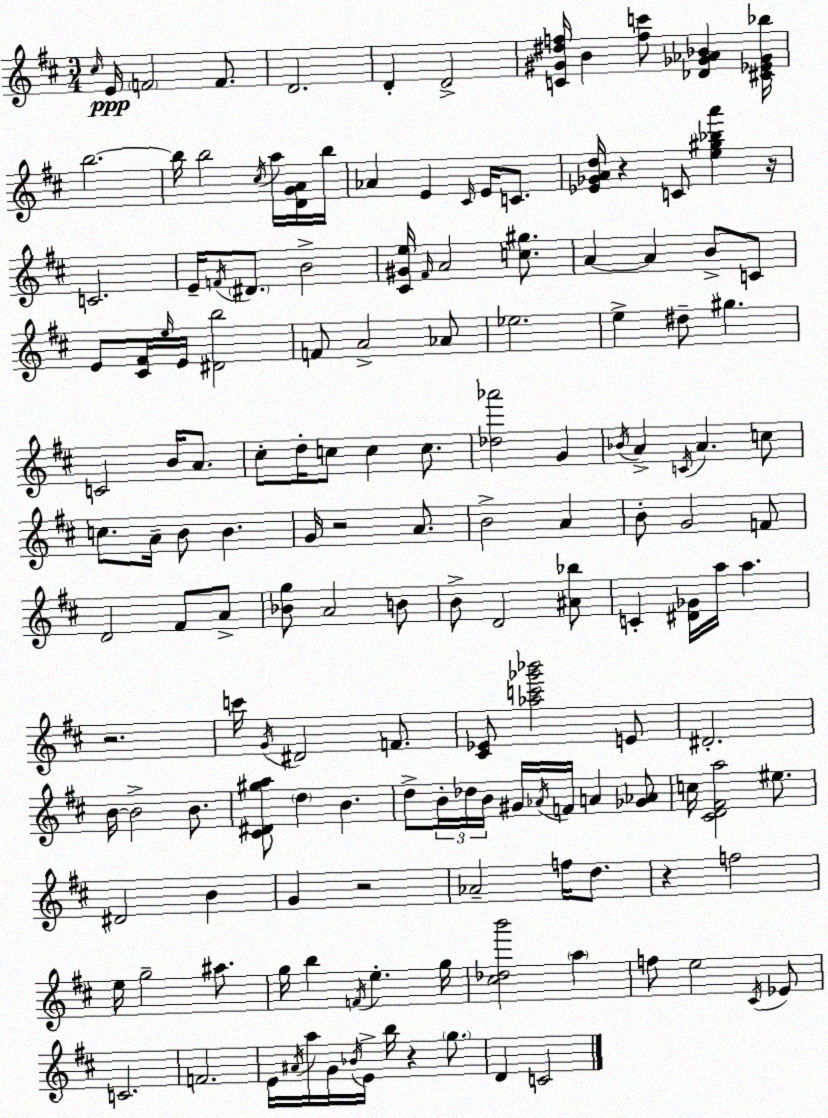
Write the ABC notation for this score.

X:1
T:
M:3/4
L:1/8
K:D
{c/2} !ppp!E/2 =F4 =F3/2 | D6 | .D2 !accent!D4 | [=C^G^d=f]/2 B2 [=f=c'] [_D_G_A_B]2 [^C_E_G_b]/2 |
b6- | b/2 b4 {/c/2} a/2 [DGA]/2 b/2 | _A2 E2 {C/2} E/2 =C3/2 | [_E_GAd]/2 z2 =C [=e^g_ba']2 z/2 |
=C6 | !tenuto!E/2 {/=F/2} ^D3/2 !accent!B4 | [C^Ge]/2 {F/2} A4 [=c^g]3/2 | A2- A2 !accent!B =C |
E [CF]/2 {e/2} E/2 [^Db]4 | =F !accent!A4 _A | _e6 | !accent!e2 !tenuto!^d ^g3 |
=C4 B/2 A3/2 | .c .d/2 =c =c2 =c3/2 | [_d_a']4 G2 | {/_B/2} !accent!A2 {/=C/2} A3 =c |
=c3/2 !tenuto!A/2 B B3 | G/2 z4 A3/2 | !accent!B4 A2 | .B G4 =F |
D4 F !accent!A | [_Bg] A4 =B | !accent!B D4 [^A_b] | .=C2 [^D_G]/2 a/2 a3 |
z6 | =c'/2 {/G/2} ^D4 =F3/2 | [C_E] [_a=c'_g'_b']4 =E | .^D6 |
B/2- !accent!B4 B3/2 | [C^D^ga] =d2 B3 | !accent!d (3.B/2 _d/2 B/2 ^G/2 {/_A/2} =F/2 =A2 [_G_A] | =c/2 [^CDFa]4 ^e3/2 |
^D4 B2 | G2 z4 | !tenuto!_A4 =f/2 d3/2 | z2 =f4 |
e/2 !tenuto!g4 ^a3/2 | g/2 b2 {/=F/2} .e3 g/2 | [c_db']4 a2 | =f e4 {/C/2} _E |
=C6 | =F6 | E/2 {/^A/2} =a/2 G/2 {/_B/2} !accent!E/2 =b/2 z2 g3/2 | D2 =C4 |]